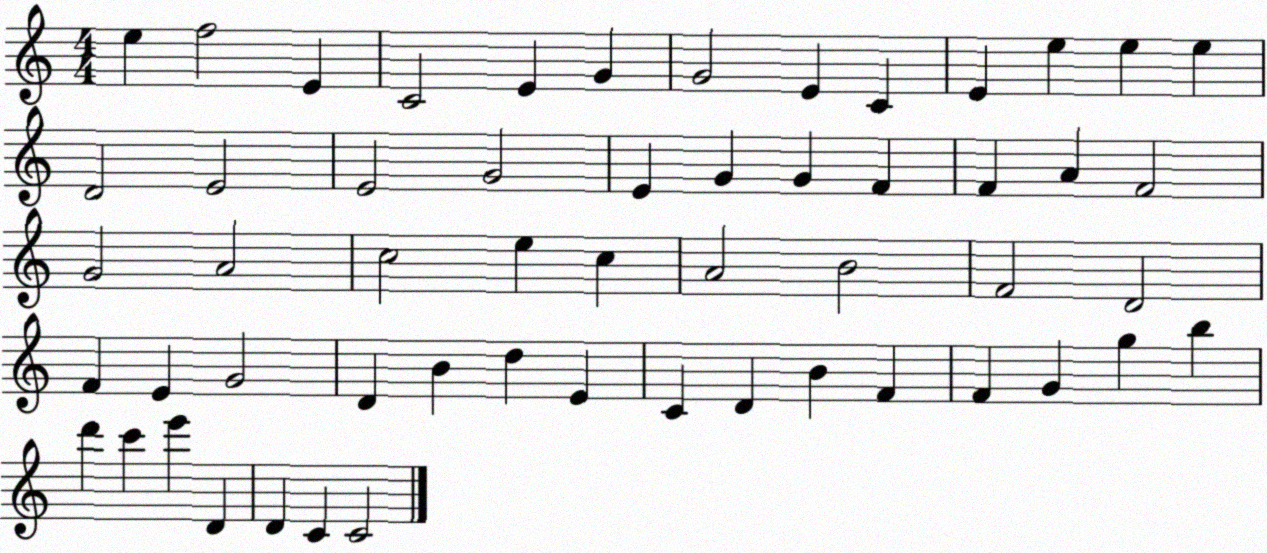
X:1
T:
M:4/4
L:1/8
K:C
e2 f4 E2 | C4 E2 G2 | G4 E2 C2 | E2 e2 e2 e2 |
D4 E4 | E4 G4 | E2 G2 G2 F2 | F2 A2 F4 |
G4 A4 | c4 e2 c2 | A4 B4 | F4 D4 |
F2 E2 G4 | D2 B2 d2 E2 | C2 D2 B2 F2 | F2 G2 g2 b2 |
d'2 c'2 e'2 D2 | D2 C2 C4 |]